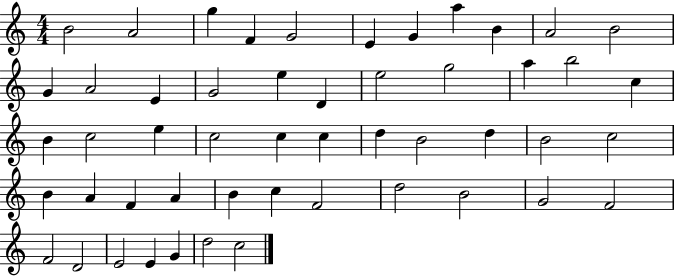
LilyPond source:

{
  \clef treble
  \numericTimeSignature
  \time 4/4
  \key c \major
  b'2 a'2 | g''4 f'4 g'2 | e'4 g'4 a''4 b'4 | a'2 b'2 | \break g'4 a'2 e'4 | g'2 e''4 d'4 | e''2 g''2 | a''4 b''2 c''4 | \break b'4 c''2 e''4 | c''2 c''4 c''4 | d''4 b'2 d''4 | b'2 c''2 | \break b'4 a'4 f'4 a'4 | b'4 c''4 f'2 | d''2 b'2 | g'2 f'2 | \break f'2 d'2 | e'2 e'4 g'4 | d''2 c''2 | \bar "|."
}